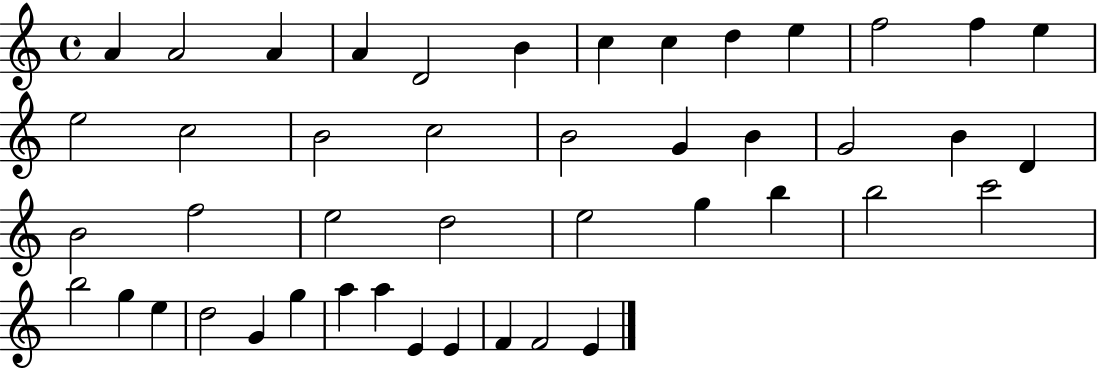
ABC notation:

X:1
T:
M:C
L:1/8
K:C
A2 A4 A2 | A2 D4 B2 | c2 c2 d2 e2 | f4 f2 e2 |
e4 c4 | B4 c4 | B4 G2 B2 | G4 B2 D2 |
B4 f4 | e4 d4 | e4 g2 b2 | b4 c'4 |
b4 g2 e2 | d4 G2 g2 | a2 a2 E2 E2 | F2 F4 E2 |]